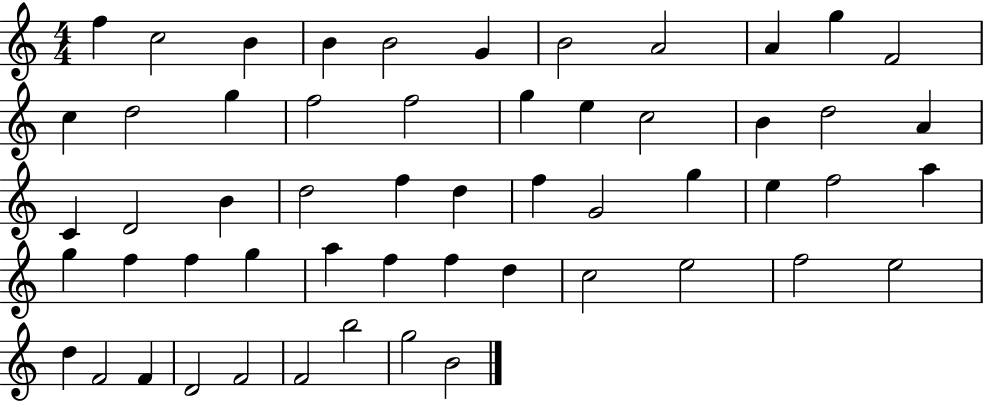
{
  \clef treble
  \numericTimeSignature
  \time 4/4
  \key c \major
  f''4 c''2 b'4 | b'4 b'2 g'4 | b'2 a'2 | a'4 g''4 f'2 | \break c''4 d''2 g''4 | f''2 f''2 | g''4 e''4 c''2 | b'4 d''2 a'4 | \break c'4 d'2 b'4 | d''2 f''4 d''4 | f''4 g'2 g''4 | e''4 f''2 a''4 | \break g''4 f''4 f''4 g''4 | a''4 f''4 f''4 d''4 | c''2 e''2 | f''2 e''2 | \break d''4 f'2 f'4 | d'2 f'2 | f'2 b''2 | g''2 b'2 | \break \bar "|."
}